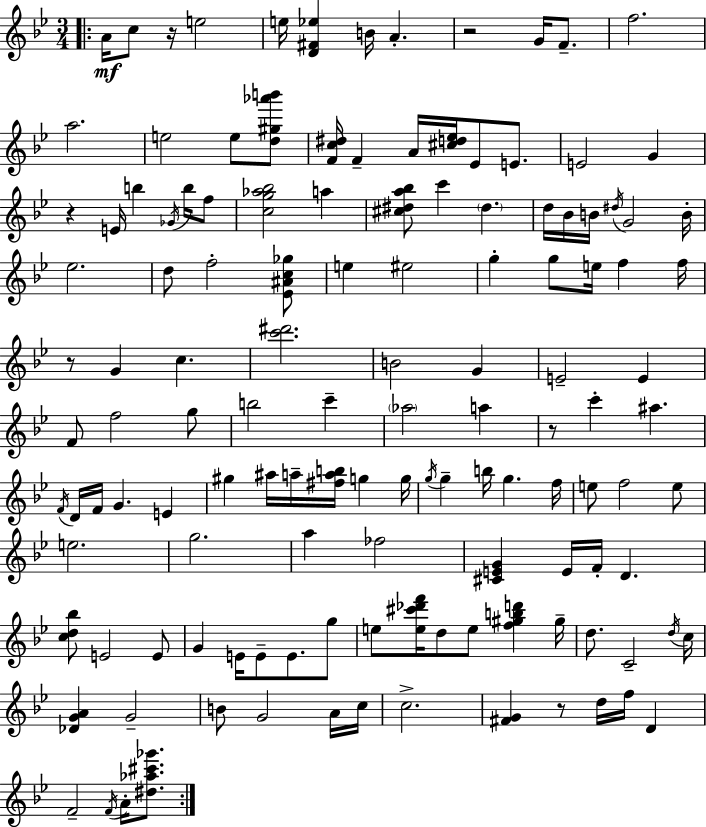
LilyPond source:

{
  \clef treble
  \numericTimeSignature
  \time 3/4
  \key bes \major
  \repeat volta 2 { \bar ".|:" a'16\mf c''8 r16 e''2 | e''16 <d' fis' ees''>4 b'16 a'4.-. | r2 g'16 f'8.-- | f''2. | \break a''2. | e''2 e''8 <d'' gis'' aes''' b'''>8 | <f' c'' dis''>16 f'4-- a'16 <cis'' d'' ees''>16 ees'8 e'8. | e'2 g'4 | \break r4 e'16 b''4 \acciaccatura { ges'16 } b''16 f''8 | <c'' g'' aes'' bes''>2 a''4 | <cis'' dis'' a'' bes''>8 c'''4 \parenthesize dis''4. | d''16 bes'16 b'16 \acciaccatura { dis''16 } g'2 b'16-. | \break ees''2. | d''8 f''2-. <ees' ais' c'' ges''>8 | e''4 eis''2 | g''4-. g''8 e''16 f''4 f''16 | \break r8 g'4 c''4. | <c''' dis'''>2. | b'2 g'4 | e'2-- e'4 | \break f'8 f''2 g''8 | b''2 c'''4-- | \parenthesize aes''2 a''4 | r8 c'''4-. ais''4. | \break \acciaccatura { f'16 } d'16 f'16 g'4. e'4 | gis''4 ais''16 a''16-- <fis'' a'' b''>16 g''4 g''16 | \acciaccatura { g''16 } g''4-- b''16 g''4. f''16 | e''8 f''2 e''8 | \break e''2. | g''2. | a''4 fes''2 | <cis' e' g'>4 e'16 f'16-. d'4. | \break <c'' d'' bes''>8 e'2 e'8 | g'4 e'16 e'8-- e'8. g''8 | e''8 <e'' cis''' des''' f'''>16 d''8 e''8 <f'' gis'' b'' d'''>4 gis''16-- | d''8. c'2-- \acciaccatura { d''16 } c''16 | \break <des' g' a'>4 g'2-- | b'8 g'2 a'16 c''16 | c''2.-> | <fis' g'>4 r8 d''16 f''16 d'4 | \break f'2-- \acciaccatura { f'16 } a'16-. <dis'' aes'' cis''' ges'''>8. | }
}